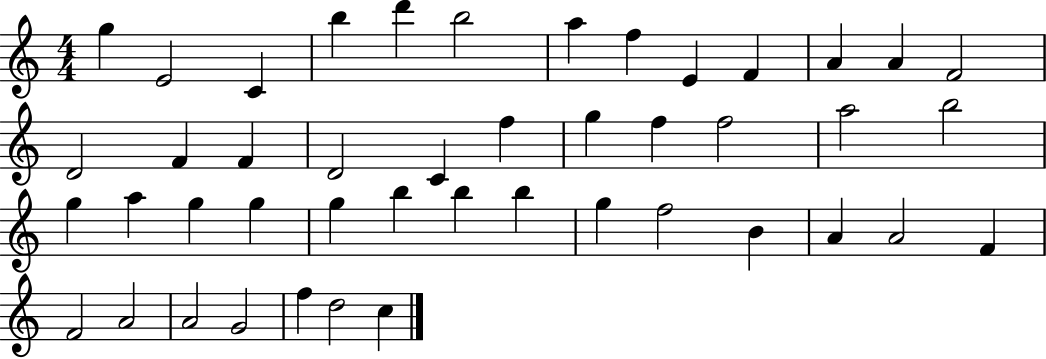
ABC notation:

X:1
T:
M:4/4
L:1/8
K:C
g2 E4 C2 | b2 d'2 b4 | a2 f2 E2 F2 | A2 A2 F4 |
D4 F2 F2 | D4 C2 f2 | g2 f2 f4 | a4 b4 |
g2 a2 g2 g2 | g2 b2 b2 b2 | g2 f4 B2 | A2 A4 F2 |
F4 A4 | A4 G4 | f2 d4 c2 |]